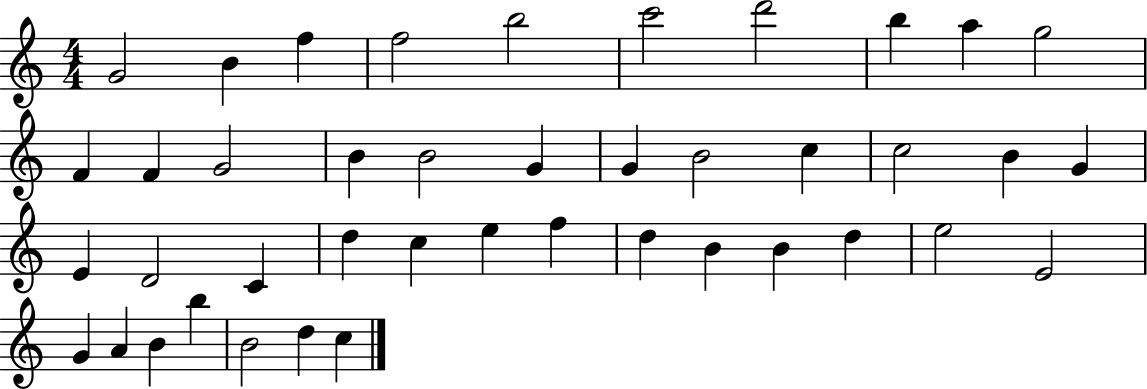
X:1
T:
M:4/4
L:1/8
K:C
G4 B2 f2 | f4 b4 | c'4 d'4 | b2 a2 g4 |
F2 F2 G4 | B2 B4 G2 | G2 B4 c2 | c4 B2 G2 |
E2 D4 C2 | d2 c2 e2 f2 | d2 B2 B2 d2 | e4 E4 |
G2 A2 B2 b2 | B4 d2 c2 |]